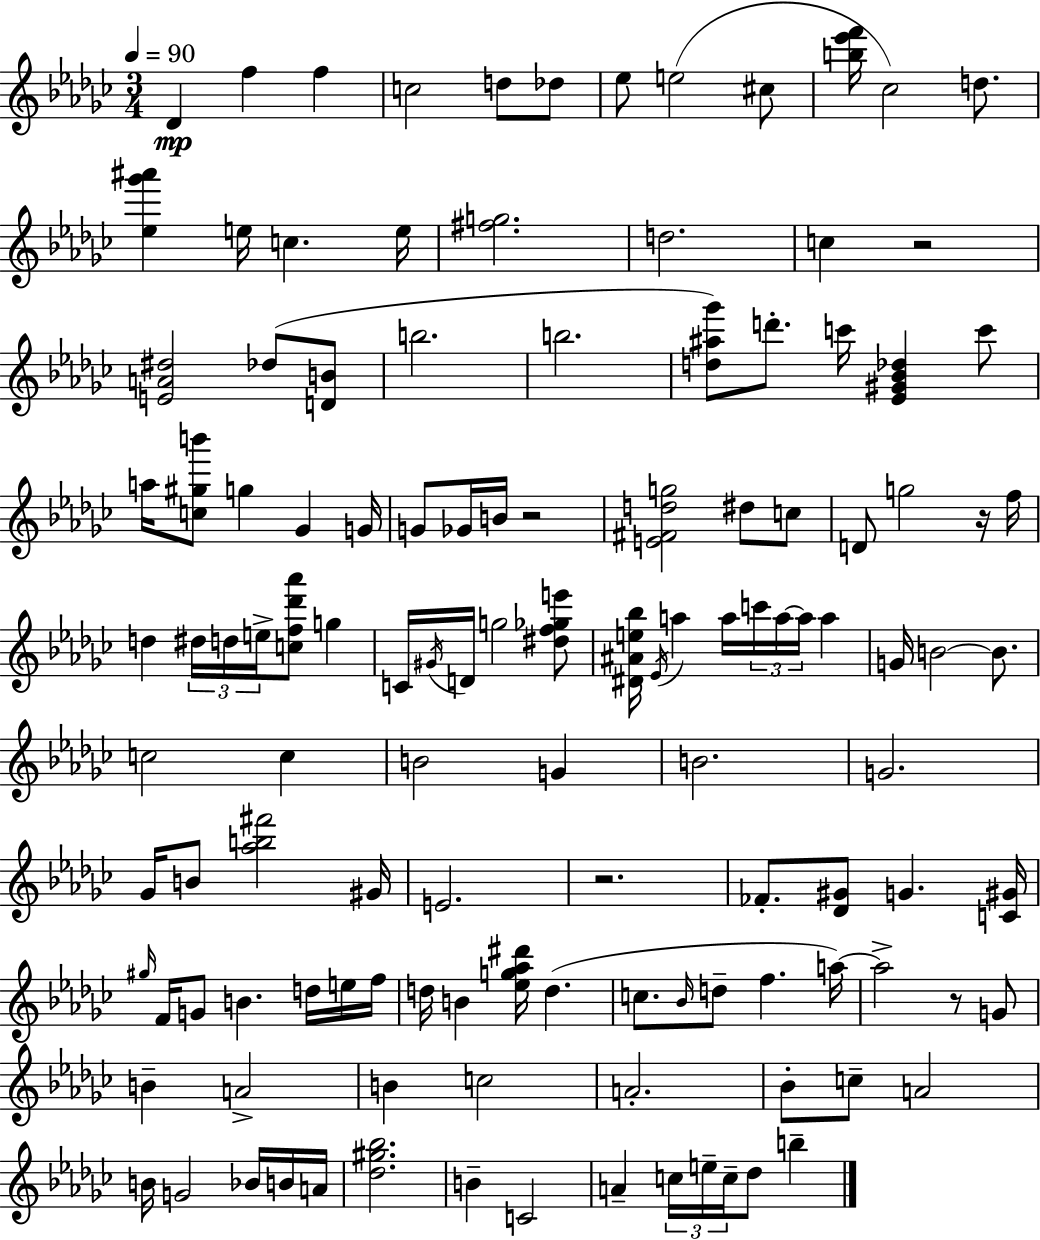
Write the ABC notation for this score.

X:1
T:
M:3/4
L:1/8
Q:1/4=90
K:Ebm
!mp!D2 f2 f2 | =c4 =d _d | e (=e4 ^c | [=be'f']/2 c4) =d3/2 |
[eg'^a']2 =e/2 =c3 =e/2 | [^f=g]6 | =d6 | =c2 z4 |
[=E=A^d]4 (_d [=D=B] | =b6 | =b6 | [=d^ag']) .=d'3/2 =c'/2 [E^GB_d]2 =c' |
=a/2 [=c^g=b'] =g2 _G2 =G/2 | =G _G/2 =B/2 z4 | [=E^F=d=g]4 ^d =c | =D =g4 z/2 f/2 |
=d2 (3^d/2 =d/2 !accent!=e/2 [=cf_d'a'] =g2 | =C/2 {/^G/2} =D/2 =g4 [^df_g=e'] | [^D^A=eb]/2 {/_E/2} =a2 =a/2 (3=c'/2 =a/2- =a/2 =a2 | =G/2 =B4- =B3/2 |
=c4 =c2 | =B4 =G2 | =B6 | =G6 |
G/2 =B [a=b^f']4 ^G/2 | =E6 | z6 | ._F3/2 [D^G] =G3 [=C^G]/2 |
{^g/2} F/2 =G =B3 =d/2 =e/2 f/2 | =d/2 =B2 [e=ga^d']/2 (=d3 | =c3/2 {B/2} !tenuto!=d f3 =a/2-) | !accent!=a4 z =G |
!tenuto!=B2 !accent!=A4 | =B2 =c4 | .=A6 | .B !tenuto!=c =A4 |
=B/2 =G4 _B/2 =B/2 =A/2 | [d^gb]6 | !tenuto!=B2 =C4 | !tenuto!=A2 (3=c/2 !tenuto!=e/2 !tenuto!=c/2 d !tenuto!=b2 |]